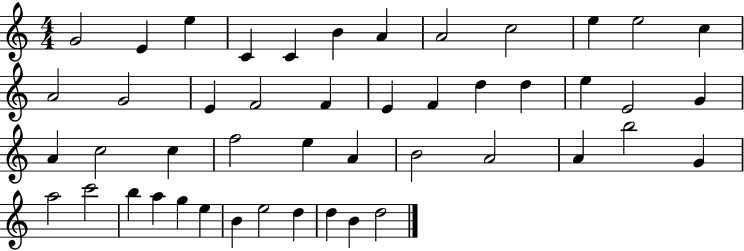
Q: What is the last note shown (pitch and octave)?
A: D5